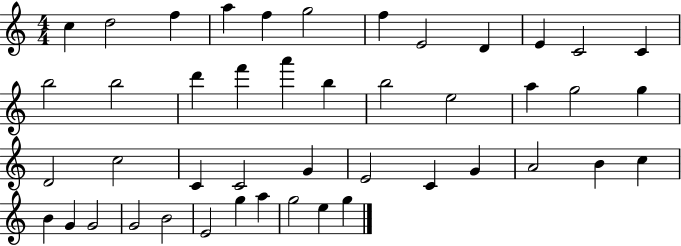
{
  \clef treble
  \numericTimeSignature
  \time 4/4
  \key c \major
  c''4 d''2 f''4 | a''4 f''4 g''2 | f''4 e'2 d'4 | e'4 c'2 c'4 | \break b''2 b''2 | d'''4 f'''4 a'''4 b''4 | b''2 e''2 | a''4 g''2 g''4 | \break d'2 c''2 | c'4 c'2 g'4 | e'2 c'4 g'4 | a'2 b'4 c''4 | \break b'4 g'4 g'2 | g'2 b'2 | e'2 g''4 a''4 | g''2 e''4 g''4 | \break \bar "|."
}